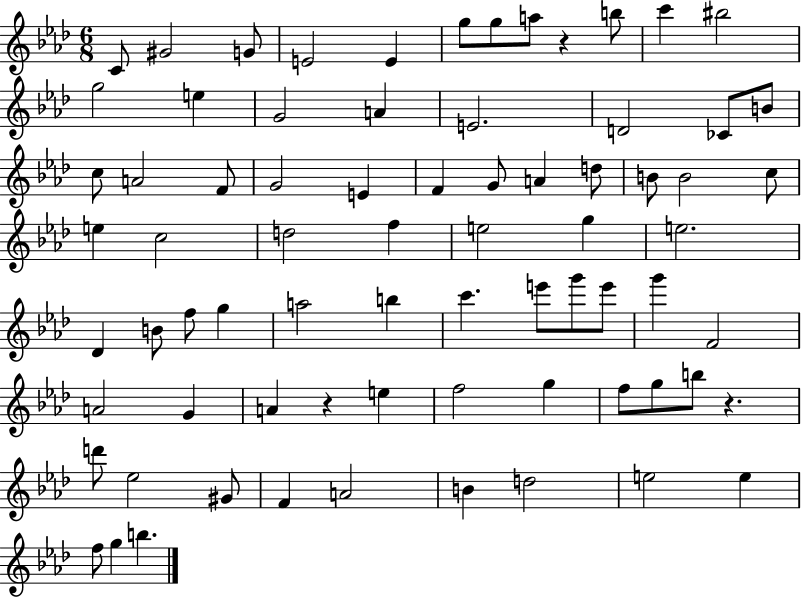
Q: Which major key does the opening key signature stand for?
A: Ab major